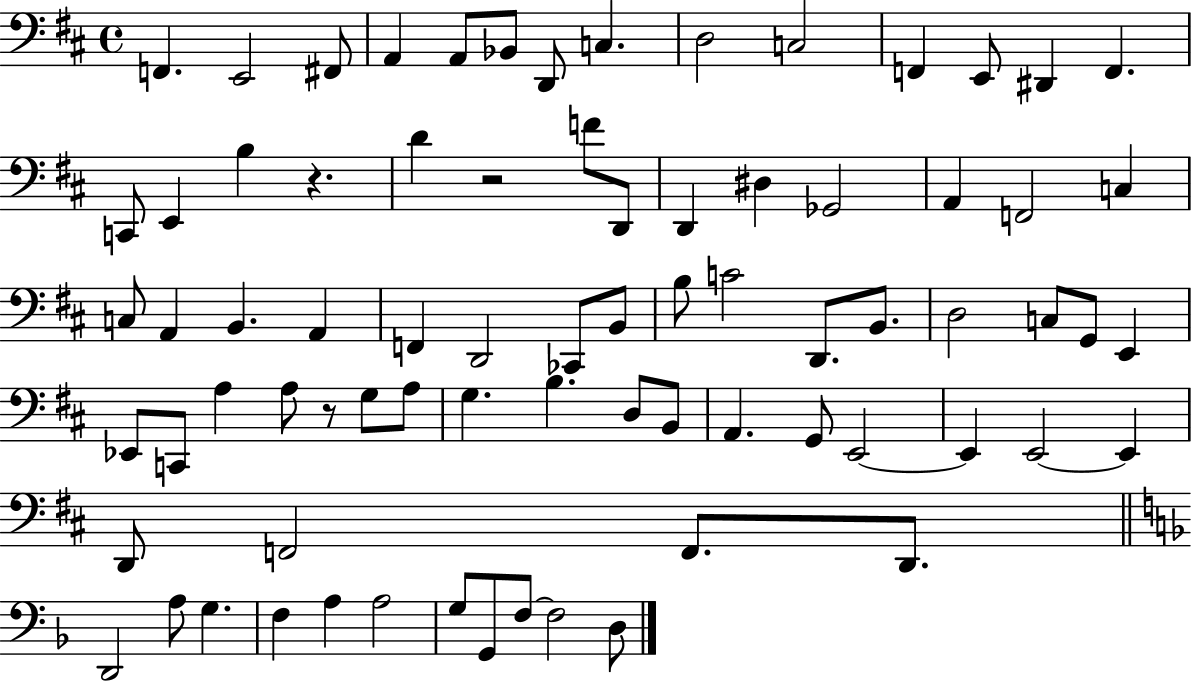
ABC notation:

X:1
T:
M:C
L:1/8
K:D clef=bass
=F,,3 E,,4 ^F,, | A,,2 A,, _B,, D,, =C,3 | D,4 =C,4 | =F,,2 E,, ^D,,2 =F,,3 |
=C,, E,,2 B,2 z3 | D2 z4 =F D,, | D,,2 ^D,2 _G,,4 | A,,2 =F,,4 =C,2 |
=C, A,,2 B,,3 A,,2 | =F,,2 D,,4 _C,, B,, | B, =C4 D,,3/2 B,,3/2 | D,4 =C, G,, E,,2 |
_E,, =C,, A,2 A, z G, A, | G,3 B,3 D, B,, | A,,3 G,, E,,4- | E,,2 E,,4- E,,2 |
D,, =F,,4 =F,,3/2 D,,3/2 ||
K:F clef=bass
D,,4 A, G,3 | F,2 A,2 A,4 | G, G,, F,- F,4 D, |]